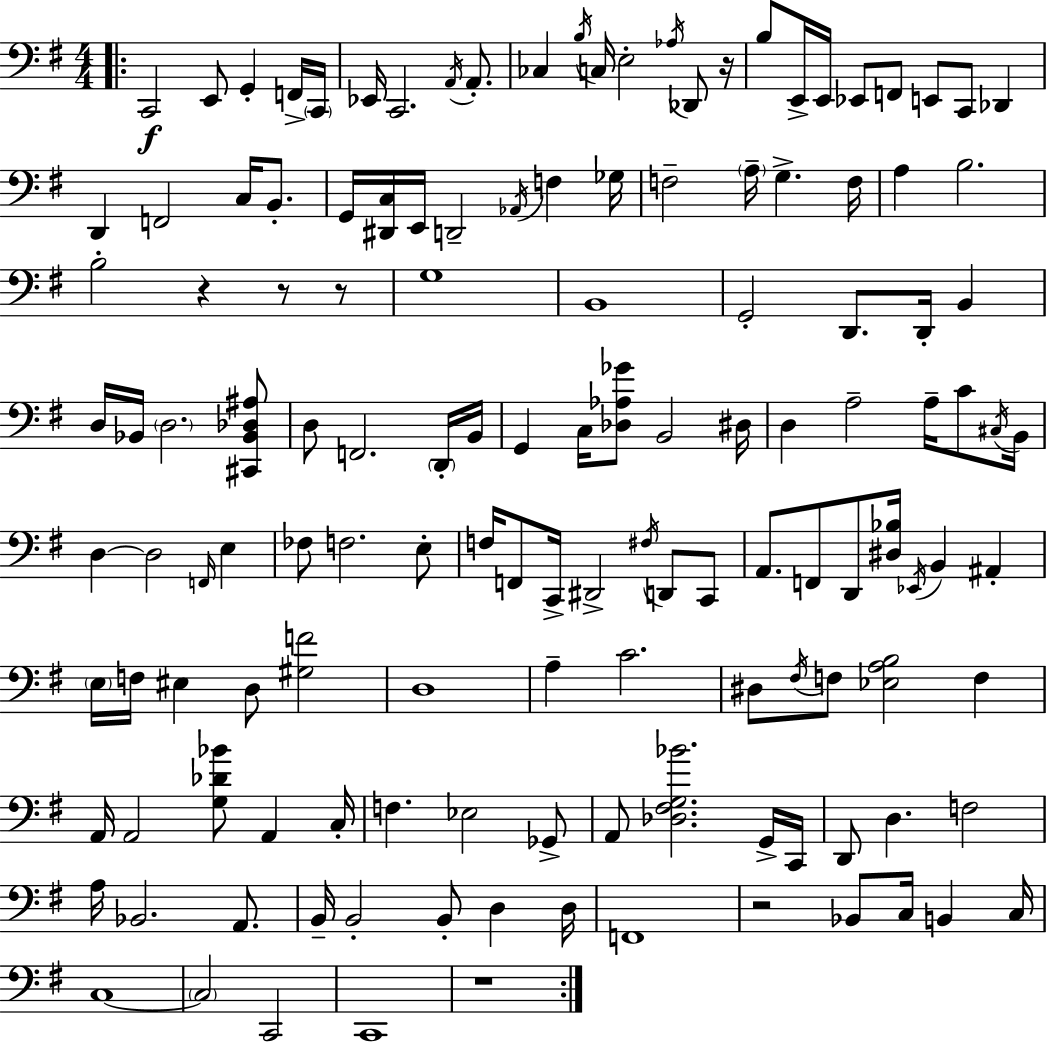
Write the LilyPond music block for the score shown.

{
  \clef bass
  \numericTimeSignature
  \time 4/4
  \key e \minor
  \repeat volta 2 { \bar ".|:" c,2\f e,8 g,4-. f,16-> \parenthesize c,16 | ees,16 c,2. \acciaccatura { a,16 } a,8.-. | ces4 \acciaccatura { b16 } c16 e2-. \acciaccatura { aes16 } des,8 r16 | b8 e,16-> e,16 ees,8 f,8 e,8 c,8 des,4 | \break d,4 f,2 c16 b,8.-. | g,16 <dis, c>16 e,16 d,2-- \acciaccatura { aes,16 } f4 ges16 | f2-- \parenthesize a16-- g4.-> f16 | a4 b2. | \break b2-. r4 r8 r8 | g1 | b,1 | g,2-. d,8. d,16-. b,4 | \break d16 bes,16 \parenthesize d2. <cis, bes, des ais>8 | d8 f,2. \parenthesize d,16-. b,16 | g,4 c16 <des aes ges'>8 b,2 dis16 | d4 a2-- a16-- c'8 \acciaccatura { cis16 } b,16 | \break d4~ d2 \grace { f,16 } e4 | fes8 f2. e8-. | f16 f,8 c,16-> dis,2-> \acciaccatura { fis16 } d,8 c,8 | a,8. f,8 d,8 <dis bes>16 \acciaccatura { ees,16 } b,4 ais,4-. | \break \parenthesize e16 f16 eis4 d8 <gis f'>2 | d1 | a4-- c'2. | dis8 \acciaccatura { fis16 } f8 <ees a b>2 f4 | \break a,16 a,2 <g des' bes'>8 a,4 c16-. | f4. ees2 ges,8-> | a,8 <des fis g bes'>2. g,16-> c,16 | d,8 d4. f2 | \break a16 bes,2. a,8. | b,16-- b,2-. b,8-. d4 d16 | f,1 | r2 bes,8 c16 b,4 c16 | \break c1~ | \parenthesize c2 c,2 | c,1 | r1 | \break }
}